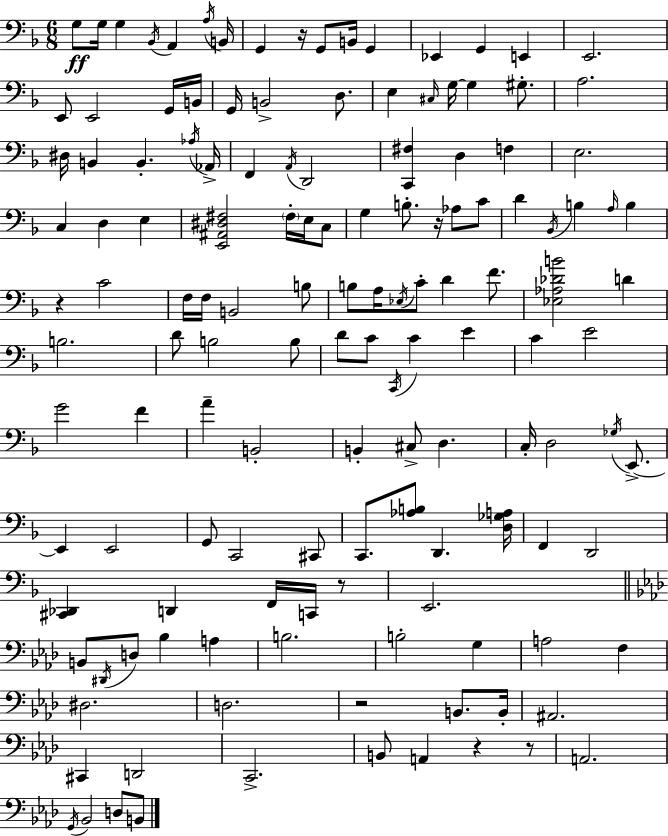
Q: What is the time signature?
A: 6/8